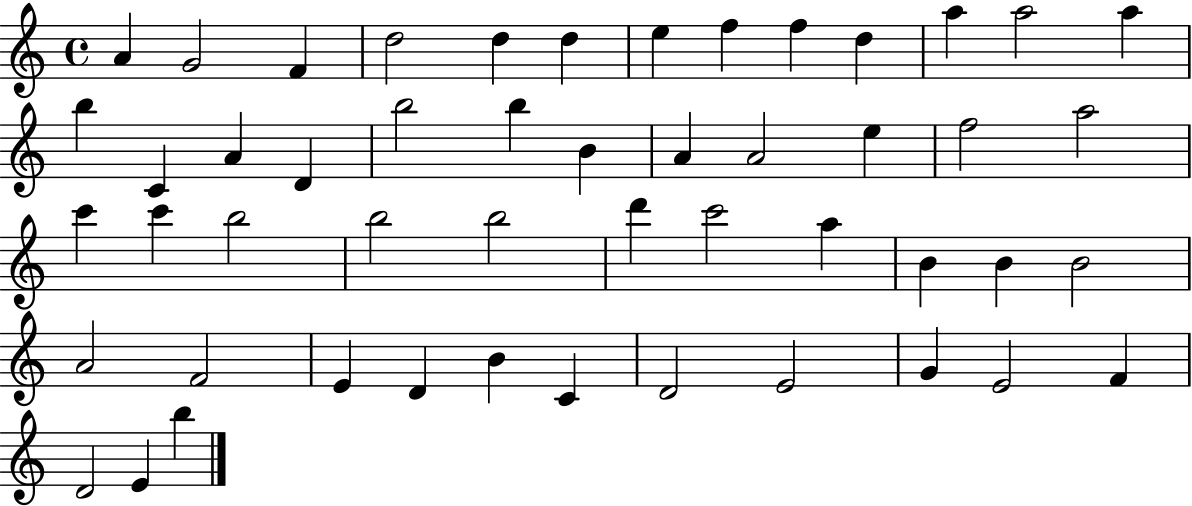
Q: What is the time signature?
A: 4/4